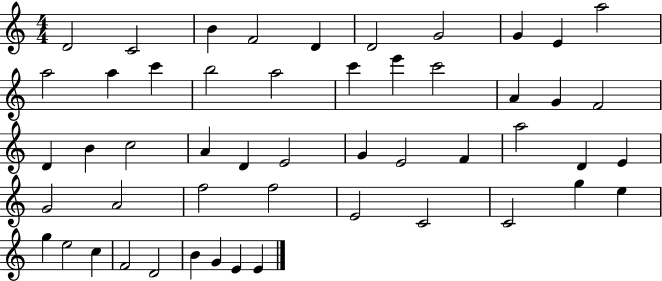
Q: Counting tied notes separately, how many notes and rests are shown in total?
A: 51